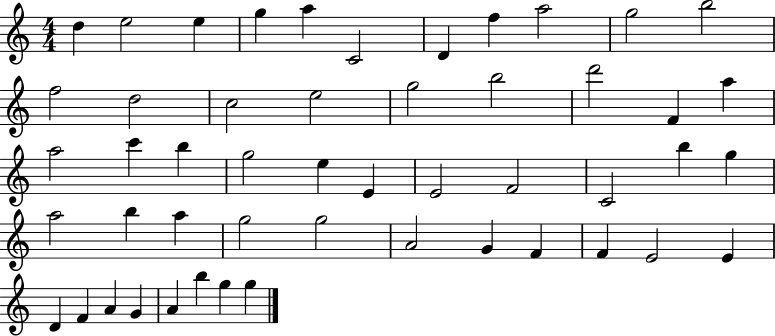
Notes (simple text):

D5/q E5/h E5/q G5/q A5/q C4/h D4/q F5/q A5/h G5/h B5/h F5/h D5/h C5/h E5/h G5/h B5/h D6/h F4/q A5/q A5/h C6/q B5/q G5/h E5/q E4/q E4/h F4/h C4/h B5/q G5/q A5/h B5/q A5/q G5/h G5/h A4/h G4/q F4/q F4/q E4/h E4/q D4/q F4/q A4/q G4/q A4/q B5/q G5/q G5/q